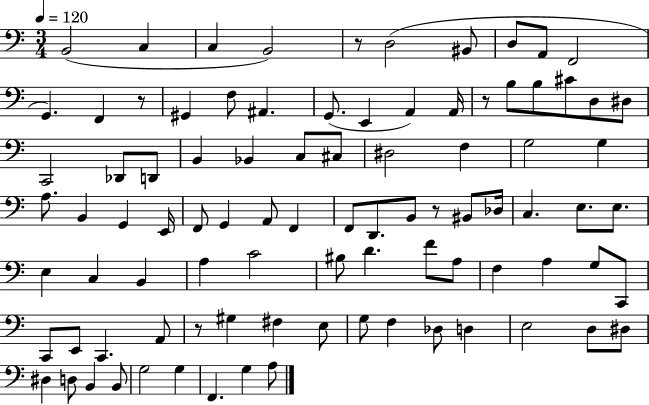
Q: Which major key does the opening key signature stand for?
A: C major